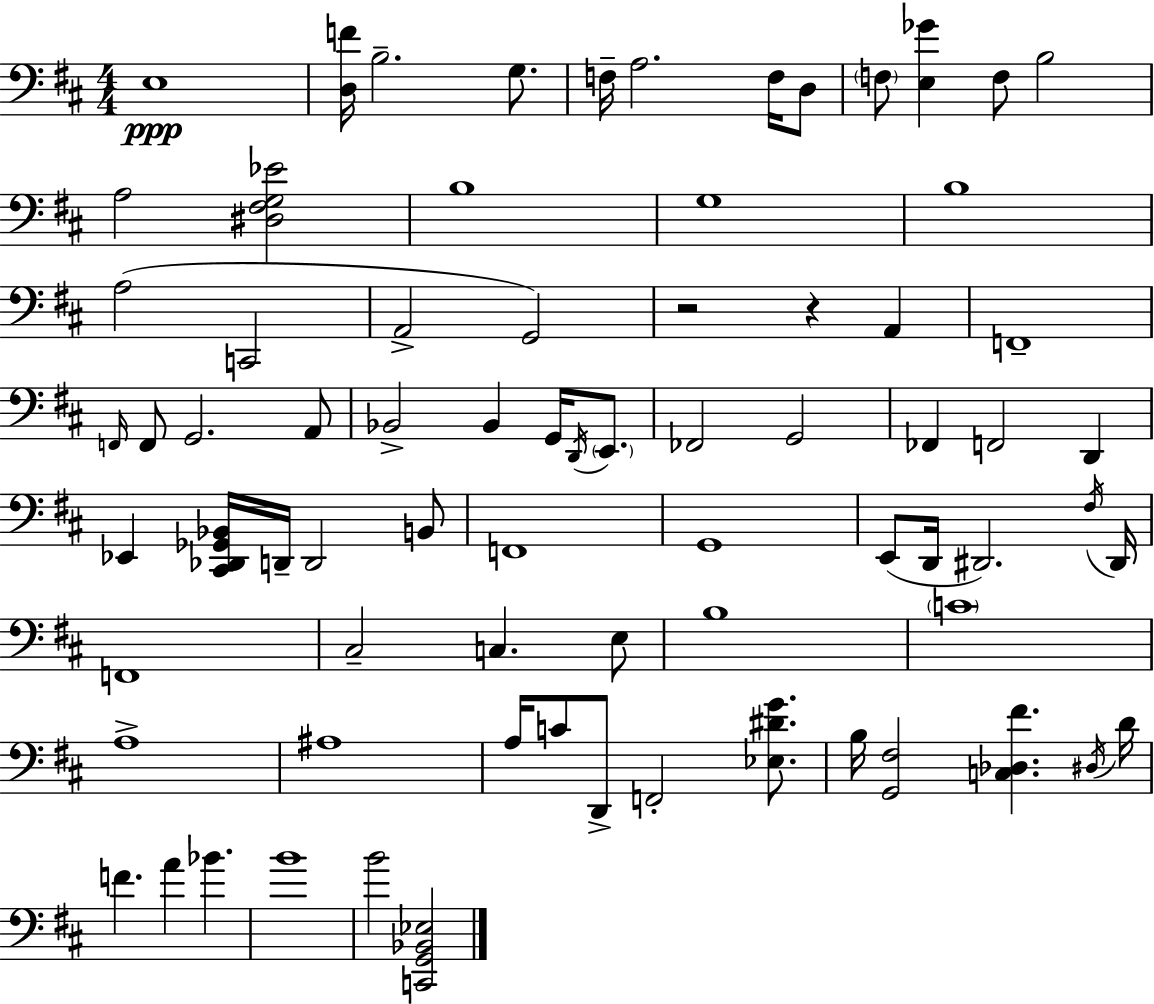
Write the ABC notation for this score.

X:1
T:
M:4/4
L:1/8
K:D clef=bass
!ppp!E,8 | [D,=F]/2 !tenuto!B,6 G,3/2 | !tenuto!=F,/2 A,6 =F,/2 D, | =F, [E,_G]2 =F, B,4 |
A,4 [^D,F,G,_E]4 | B,8 | G,8 | B,8 |
(A,4 =C,,4 | !accent!A,,4 G,,4) | z4 z2 A,,2 | !tenuto!=F,,8 |
{=F,,/2} =F,, G,,6 A,, | !accent!_B,,4 _B,,2 G,,/2 {/D,,/2} E,,3/2 | _F,,4 G,,4 | _F,,2 =F,,4 D,,2 |
_E,,2 [C,,_D,,_G,,_B,,]/2 !tenuto!=D,,/2 =D,,4 =B,, | =F,,8 | G,,8 | (E,, D,,/2 ^D,,6) {/F,/2} ^D,,/2 |
=F,,8 | !tenuto!C,4 =C,3 E, | B,8 | =C8 |
!accent!A,8 | ^A,8 | A,/2 =C !accent!D,, .=F,,4 [_E,^DG]3/2 | B,/2 [G,,F,]4 [=C,_D,F]3 {/^D,/2} =D/2 |
=F3 A2 _B3 | B8 | B4 [=C,,G,,_B,,_E,]4 |]